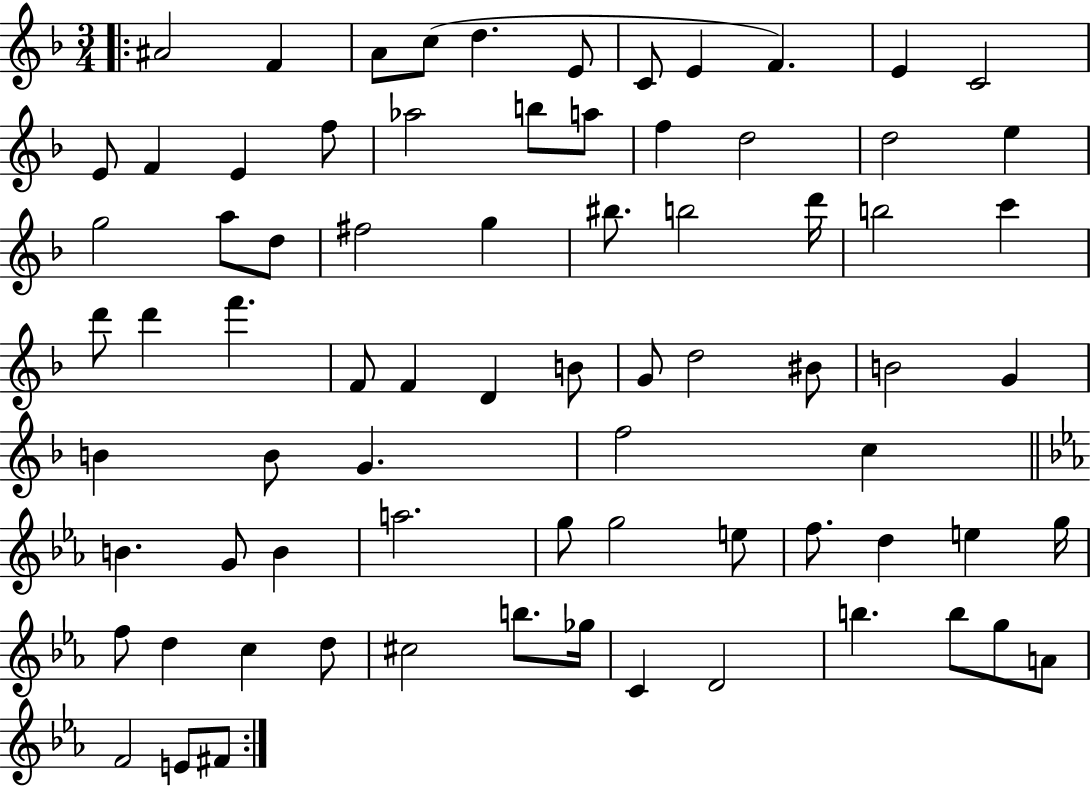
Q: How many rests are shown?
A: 0